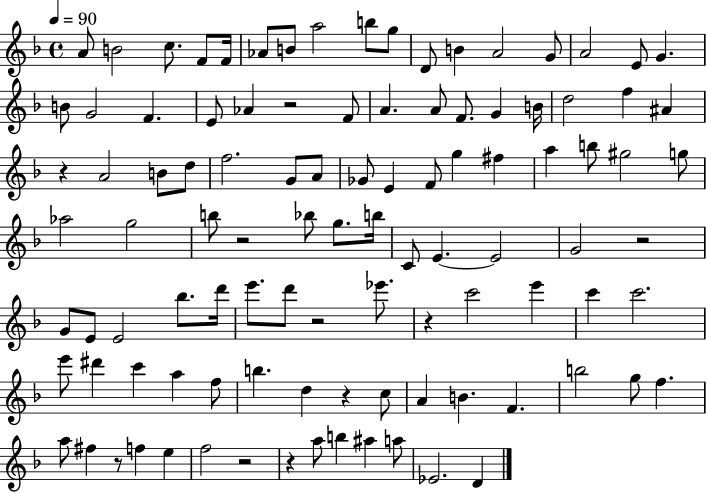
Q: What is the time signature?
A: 4/4